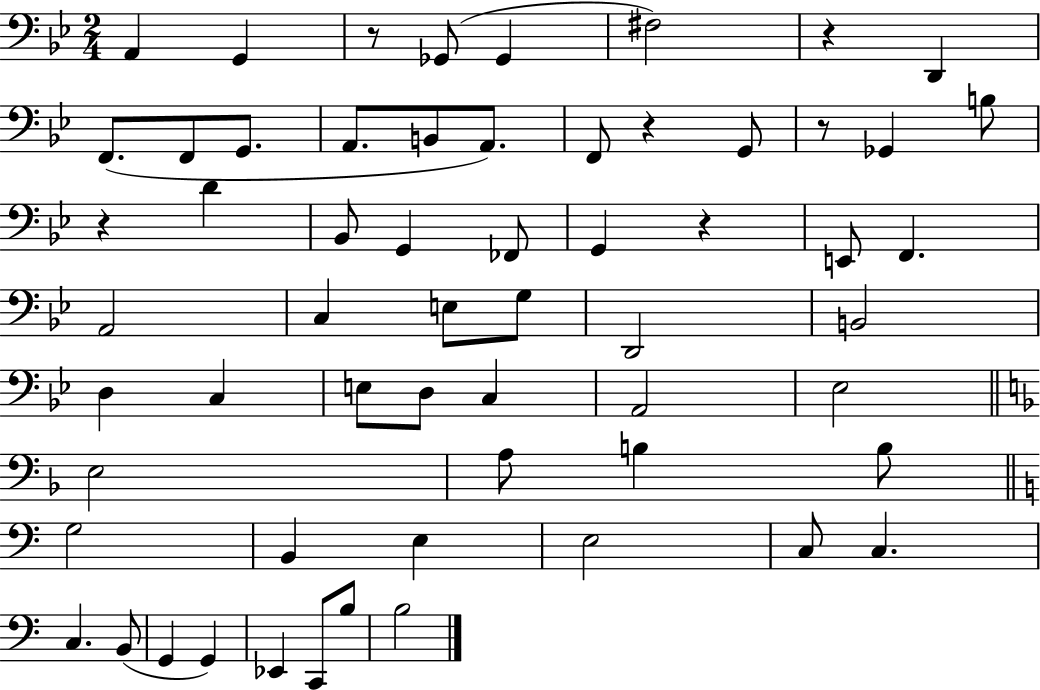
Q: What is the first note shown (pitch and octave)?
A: A2